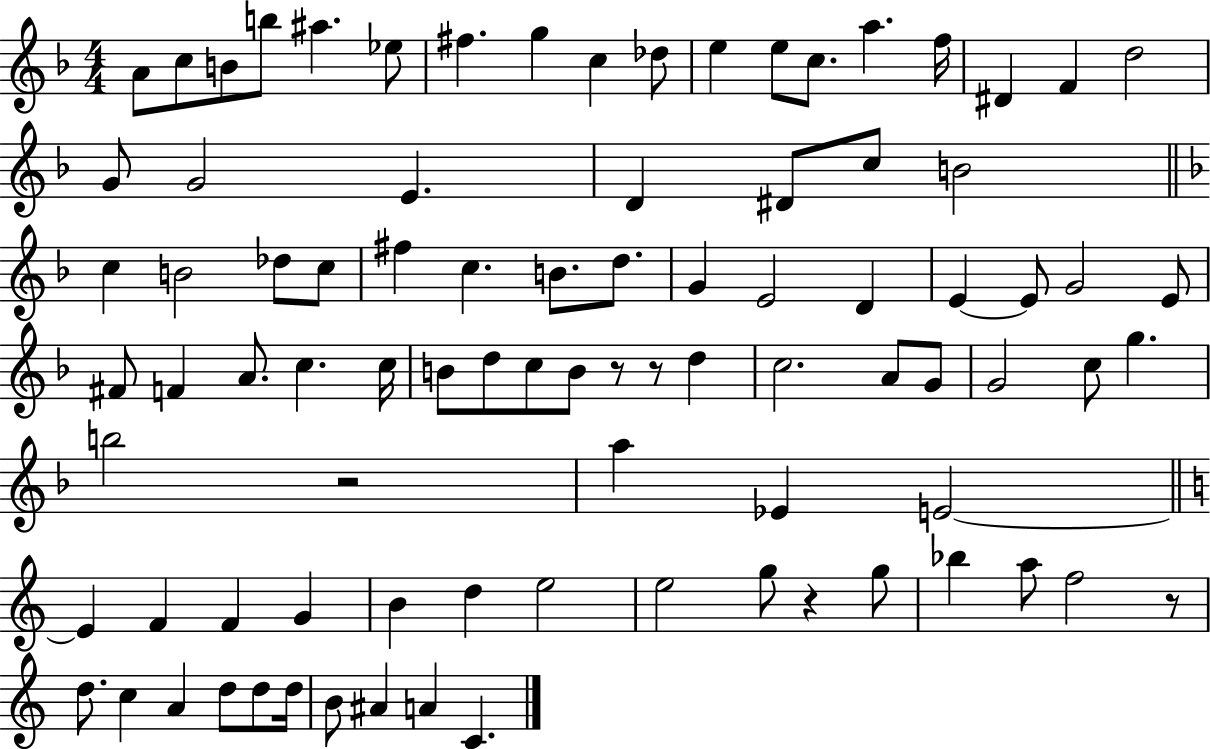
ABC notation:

X:1
T:
M:4/4
L:1/8
K:F
A c =B =b ^a3 _e | ^f3 g2 c2 _d | e2 e c3/2 a3 f/2 | ^D2 F2 =d4 |
G G4 E3 | D2 ^D c =B4 ||
K:F
c2 =B4 _d c | ^f2 c3 =B3/2 d3/2 | G2 E4 D2 | E2- E G4 E |
^F =F2 A3/2 c3 c/2 | =B d c =B z z d2 | c6 A G | G4 c g3 |
=b4 z4 | a2 _E2 =E4- ||
K:Am
E2 F2 F2 G2 | B2 d2 e4 | e4 g z2 g | _b2 a f4 z |
d3/2 c2 A2 d d d/2 | B ^A2 =A2 C3 |]